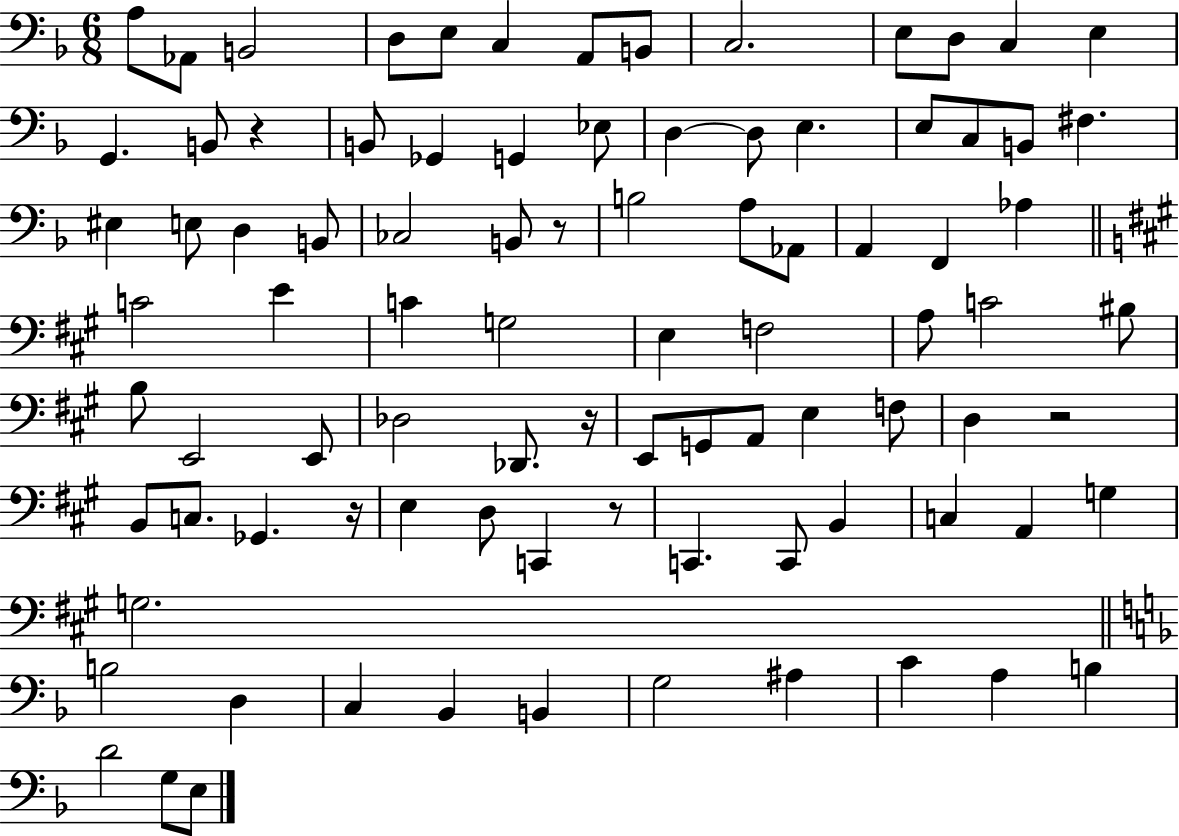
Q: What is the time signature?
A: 6/8